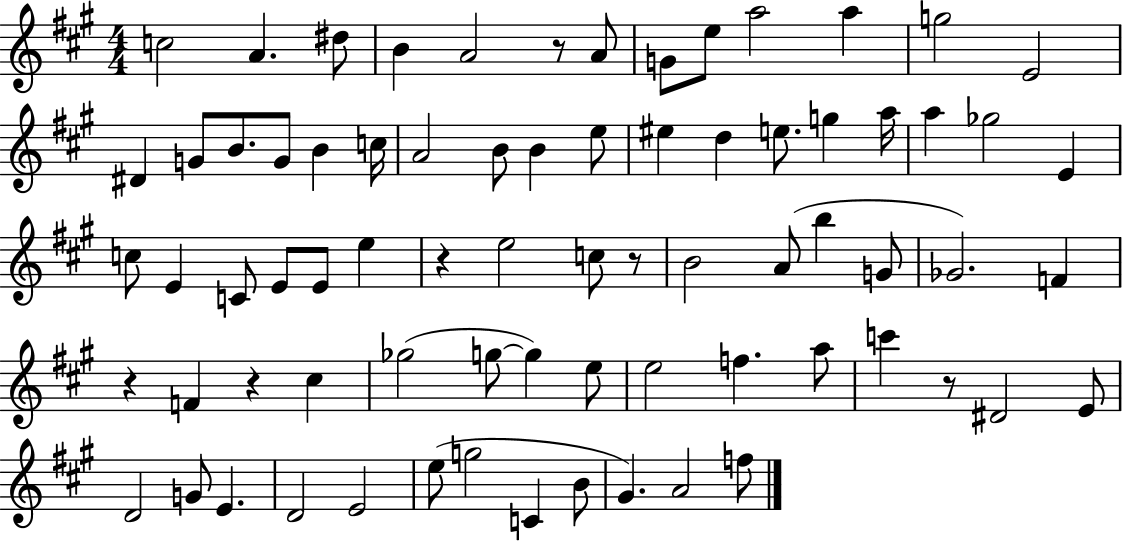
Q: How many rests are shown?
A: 6